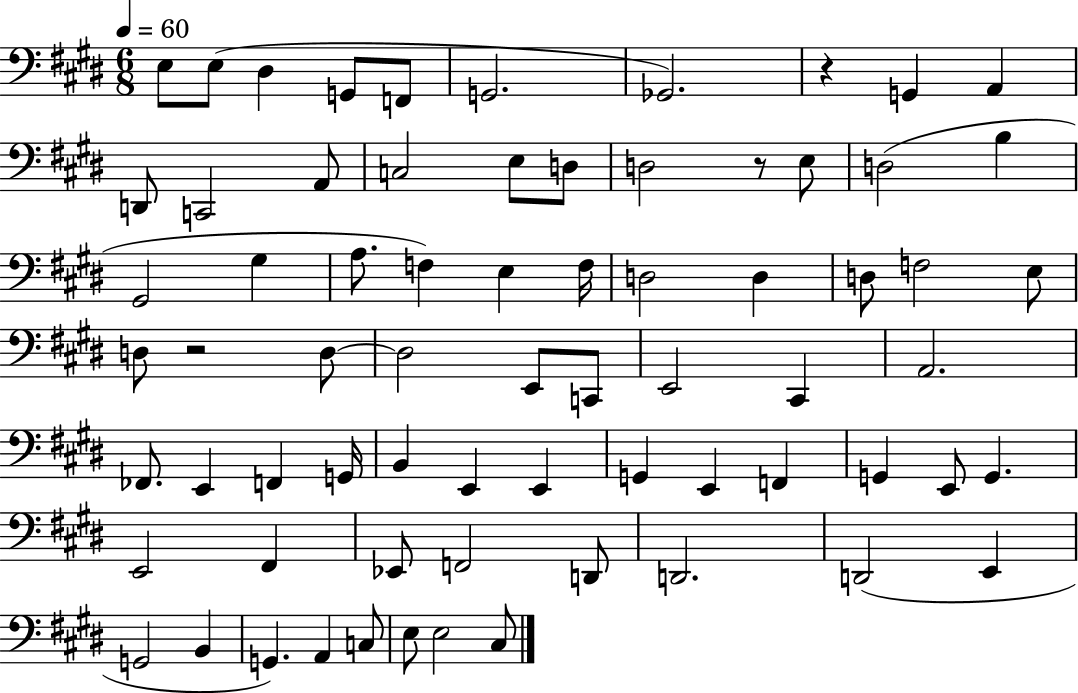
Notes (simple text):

E3/e E3/e D#3/q G2/e F2/e G2/h. Gb2/h. R/q G2/q A2/q D2/e C2/h A2/e C3/h E3/e D3/e D3/h R/e E3/e D3/h B3/q G#2/h G#3/q A3/e. F3/q E3/q F3/s D3/h D3/q D3/e F3/h E3/e D3/e R/h D3/e D3/h E2/e C2/e E2/h C#2/q A2/h. Fb2/e. E2/q F2/q G2/s B2/q E2/q E2/q G2/q E2/q F2/q G2/q E2/e G2/q. E2/h F#2/q Eb2/e F2/h D2/e D2/h. D2/h E2/q G2/h B2/q G2/q. A2/q C3/e E3/e E3/h C#3/e